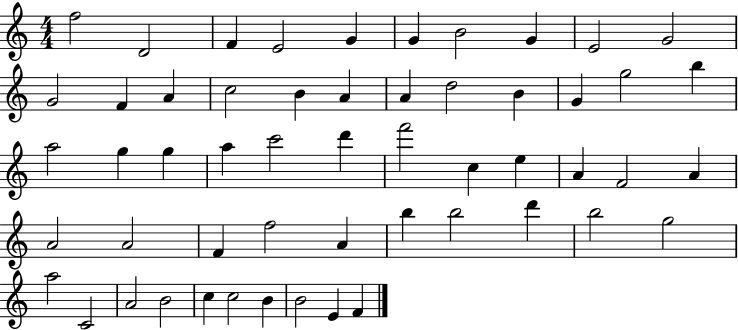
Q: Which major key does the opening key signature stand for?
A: C major